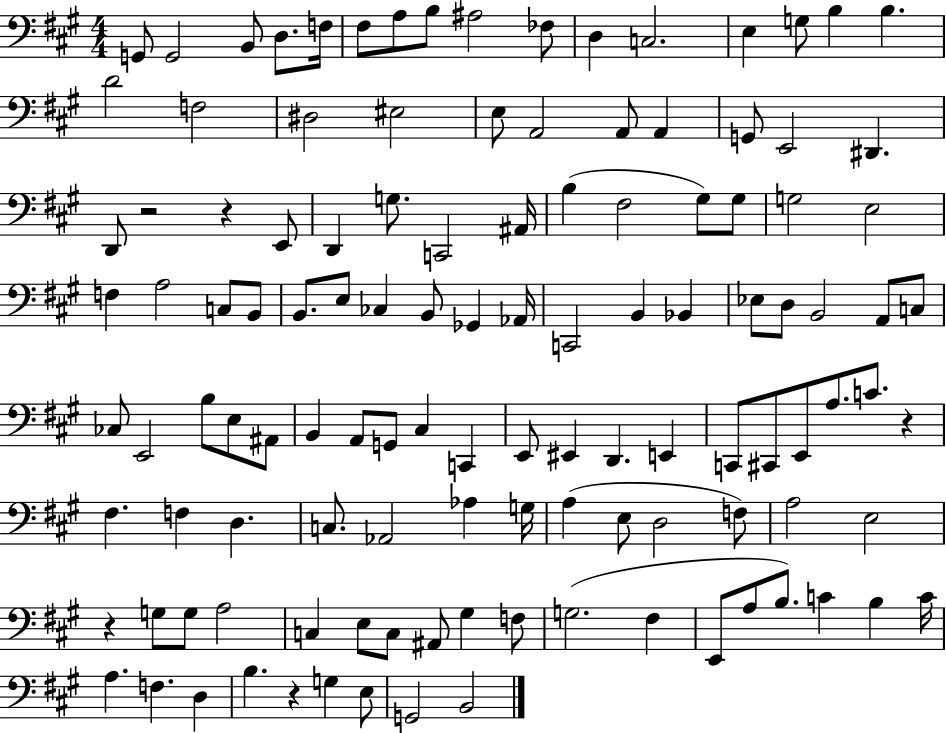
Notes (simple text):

G2/e G2/h B2/e D3/e. F3/s F#3/e A3/e B3/e A#3/h Fb3/e D3/q C3/h. E3/q G3/e B3/q B3/q. D4/h F3/h D#3/h E#3/h E3/e A2/h A2/e A2/q G2/e E2/h D#2/q. D2/e R/h R/q E2/e D2/q G3/e. C2/h A#2/s B3/q F#3/h G#3/e G#3/e G3/h E3/h F3/q A3/h C3/e B2/e B2/e. E3/e Cb3/q B2/e Gb2/q Ab2/s C2/h B2/q Bb2/q Eb3/e D3/e B2/h A2/e C3/e Cb3/e E2/h B3/e E3/e A#2/e B2/q A2/e G2/e C#3/q C2/q E2/e E#2/q D2/q. E2/q C2/e C#2/e E2/e A3/e. C4/e. R/q F#3/q. F3/q D3/q. C3/e. Ab2/h Ab3/q G3/s A3/q E3/e D3/h F3/e A3/h E3/h R/q G3/e G3/e A3/h C3/q E3/e C3/e A#2/e G#3/q F3/e G3/h. F#3/q E2/e A3/e B3/e. C4/q B3/q C4/s A3/q. F3/q. D3/q B3/q. R/q G3/q E3/e G2/h B2/h